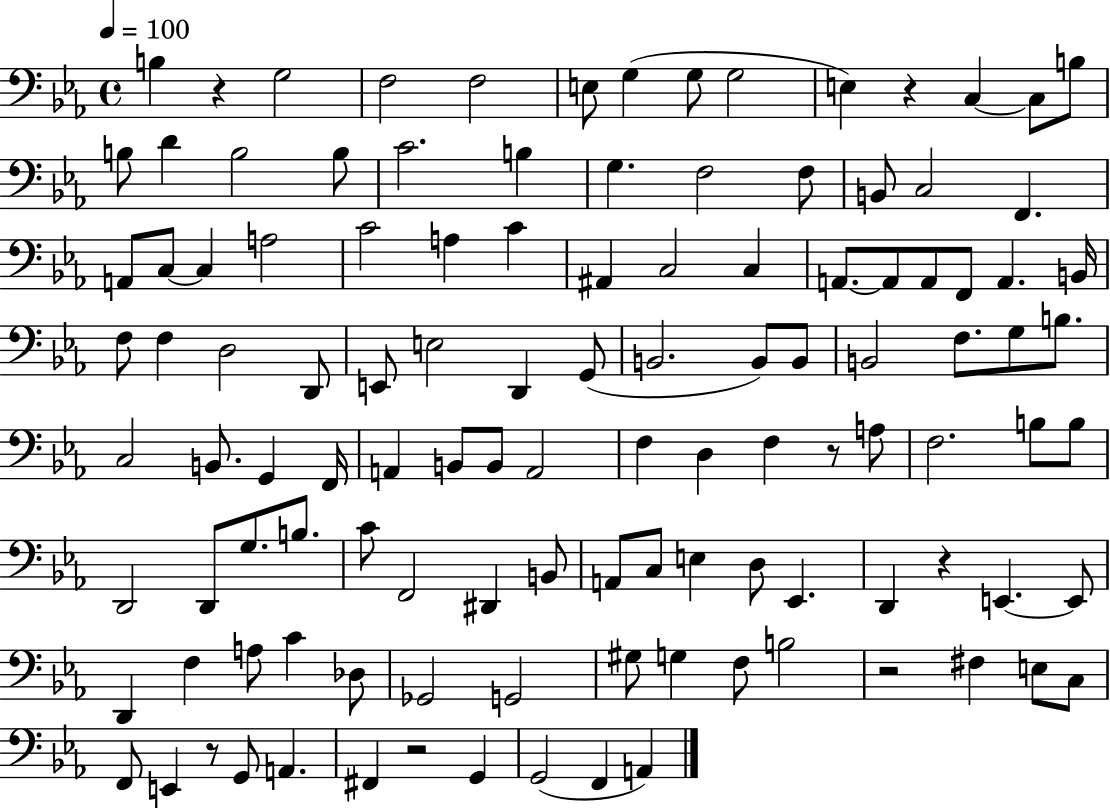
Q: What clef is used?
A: bass